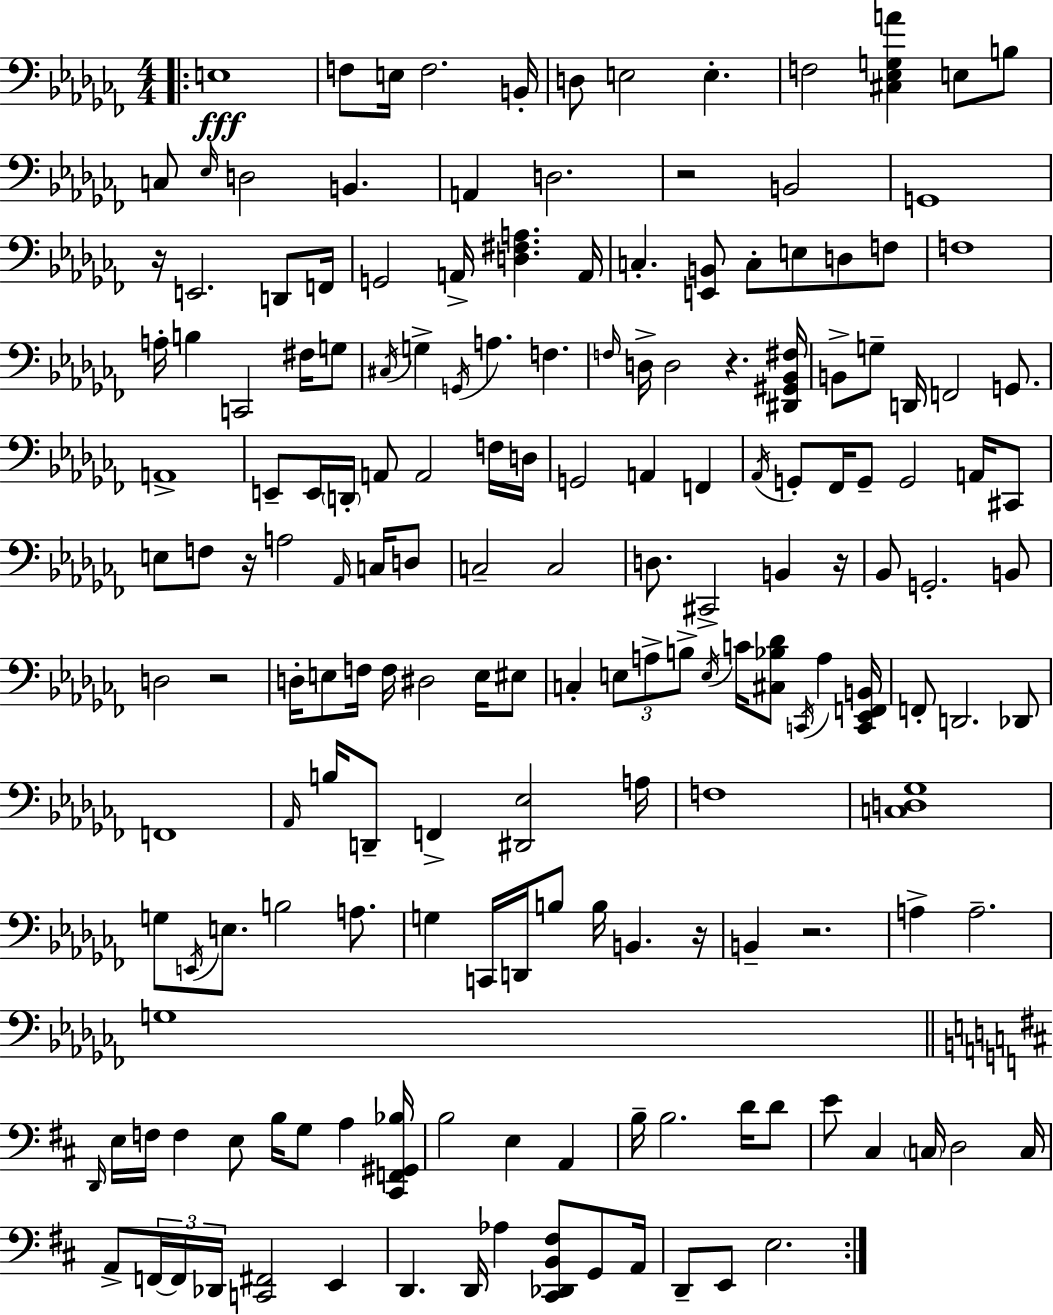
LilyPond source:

{
  \clef bass
  \numericTimeSignature
  \time 4/4
  \key aes \minor
  \repeat volta 2 { \bar ".|:" e1\fff | f8 e16 f2. b,16-. | d8 e2 e4.-. | f2 <cis ees g a'>4 e8 b8 | \break c8 \grace { ees16 } d2 b,4. | a,4 d2. | r2 b,2 | g,1 | \break r16 e,2. d,8 f,16 | g,2 a,16-> <d fis a>4. a,16 | c4.-. <e, b,>8 c8-. e8 d8 f8 | f1 | \break a16-. b4 c,2 fis16 g8 | \acciaccatura { cis16 } g4-> \acciaccatura { g,16 } a4. f4. | \grace { f16 } d16-> d2 r4. <dis, gis, bes, fis>16 | b,8-> g8-- d,16 f,2 g,8. | \break a,1-> | e,8-- e,16 \parenthesize d,16-. a,8 a,2 f16 d16 | g,2 a,4 f,4 | \acciaccatura { aes,16 } g,8-. fes,16 g,8-- g,2 a,16 cis,8 | \break e8 f8 r16 a2 \grace { aes,16 } c16 d8 | c2-- c2 | d8. cis,2-> b,4 r16 | bes,8 g,2.-. b,8 | \break d2 r2 | d16-. e8 f16 f16 dis2 e16 eis8 | c4-. \tuplet 3/2 { e8 a8-> b8-> } \acciaccatura { e16 } c'16 <cis bes des'>8 \acciaccatura { c,16 } a4 <c, ees, f, b,>16 | f,8-. d,2. des,8 | \break f,1 | \grace { aes,16 } b16 d,8-- f,4-> <dis, ees>2 a16 | f1 | <c d ges>1 | \break g8 \acciaccatura { e,16 } e8. b2 a8. | g4 c,16 d,16 b8 b16 b,4. r16 | b,4-- r2. | a4-> a2.-- | \break g1 | \bar "||" \break \key b \minor \grace { d,16 } e16 f16 f4 e8 b16 g8 a4 <cis, f, gis, bes>16 | b2 e4 a,4 | b16-- b2. d'16 d'8 | e'8 cis4 \parenthesize c16 d2 c16 | \break a,8-> \tuplet 3/2 { f,16~ f,16 des,16 } <c, fis,>2 e,4 | d,4. d,16 aes4 <cis, des, b, fis>8 g,8 a,16 | d,8-- e,8 e2. | }
}